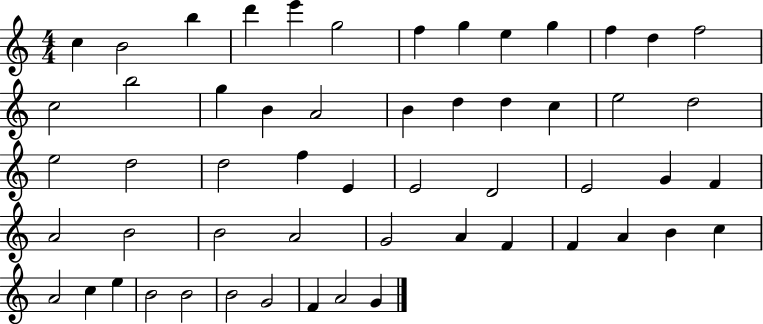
{
  \clef treble
  \numericTimeSignature
  \time 4/4
  \key c \major
  c''4 b'2 b''4 | d'''4 e'''4 g''2 | f''4 g''4 e''4 g''4 | f''4 d''4 f''2 | \break c''2 b''2 | g''4 b'4 a'2 | b'4 d''4 d''4 c''4 | e''2 d''2 | \break e''2 d''2 | d''2 f''4 e'4 | e'2 d'2 | e'2 g'4 f'4 | \break a'2 b'2 | b'2 a'2 | g'2 a'4 f'4 | f'4 a'4 b'4 c''4 | \break a'2 c''4 e''4 | b'2 b'2 | b'2 g'2 | f'4 a'2 g'4 | \break \bar "|."
}